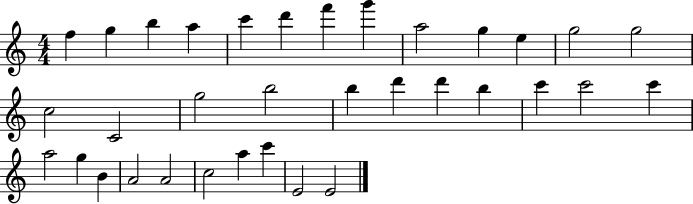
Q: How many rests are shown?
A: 0